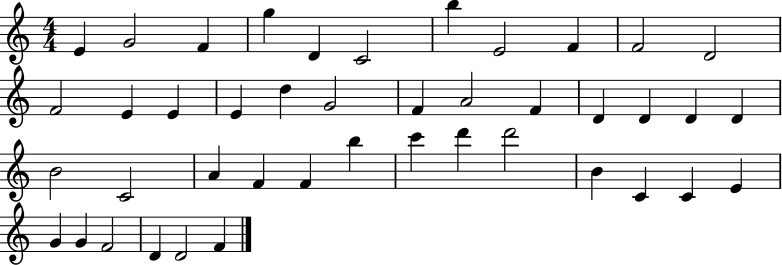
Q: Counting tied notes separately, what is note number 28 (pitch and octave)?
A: F4